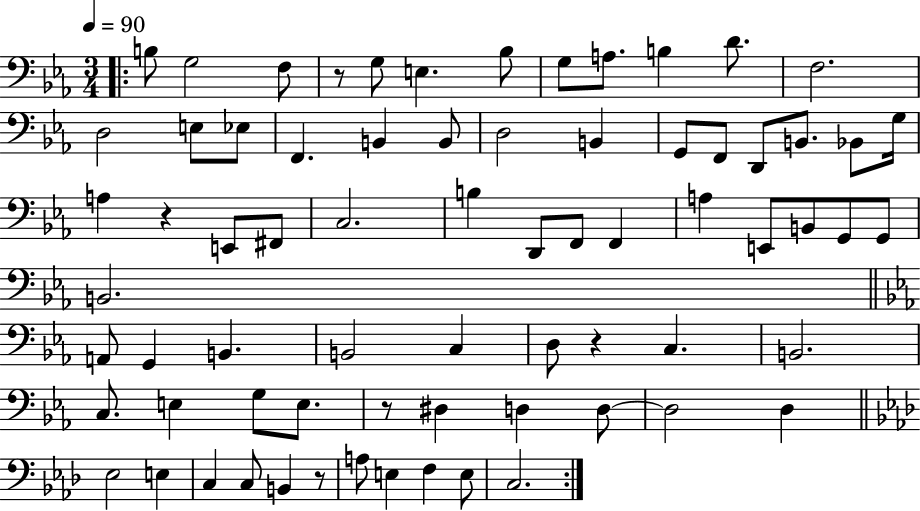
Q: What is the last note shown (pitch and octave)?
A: C3